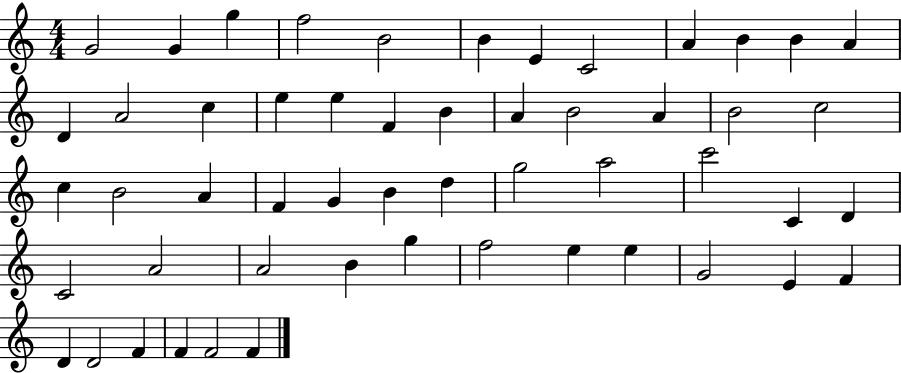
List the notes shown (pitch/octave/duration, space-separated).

G4/h G4/q G5/q F5/h B4/h B4/q E4/q C4/h A4/q B4/q B4/q A4/q D4/q A4/h C5/q E5/q E5/q F4/q B4/q A4/q B4/h A4/q B4/h C5/h C5/q B4/h A4/q F4/q G4/q B4/q D5/q G5/h A5/h C6/h C4/q D4/q C4/h A4/h A4/h B4/q G5/q F5/h E5/q E5/q G4/h E4/q F4/q D4/q D4/h F4/q F4/q F4/h F4/q